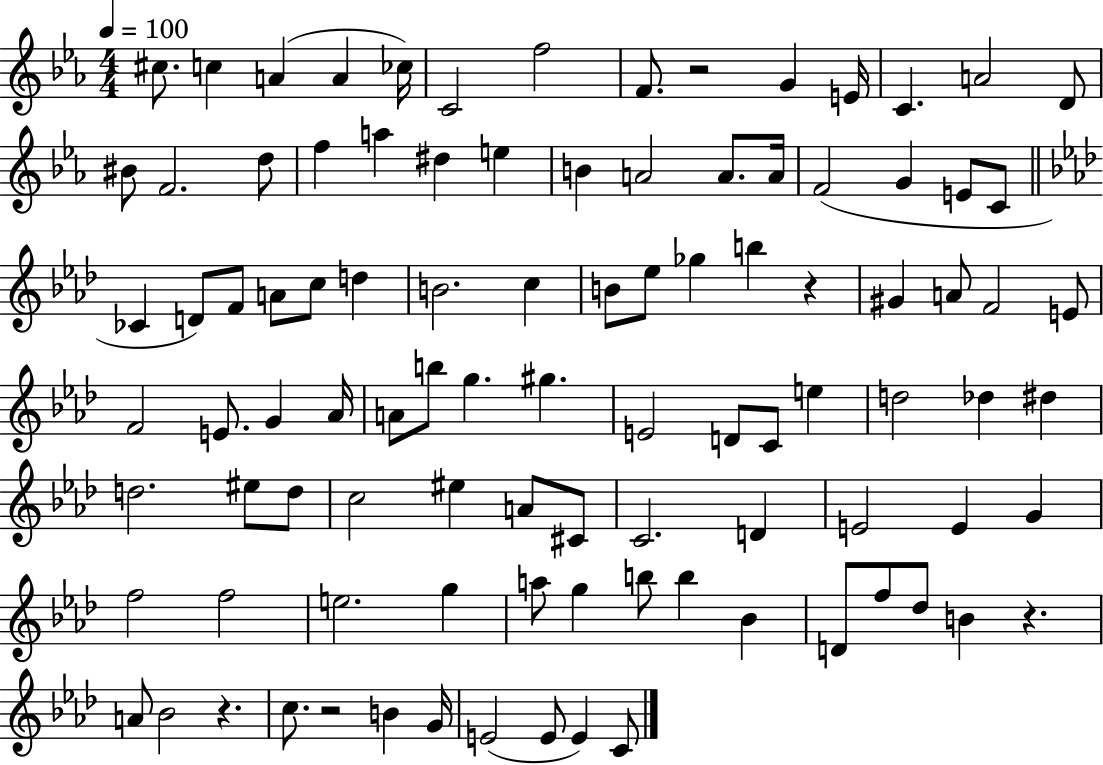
{
  \clef treble
  \numericTimeSignature
  \time 4/4
  \key ees \major
  \tempo 4 = 100
  cis''8. c''4 a'4( a'4 ces''16) | c'2 f''2 | f'8. r2 g'4 e'16 | c'4. a'2 d'8 | \break bis'8 f'2. d''8 | f''4 a''4 dis''4 e''4 | b'4 a'2 a'8. a'16 | f'2( g'4 e'8 c'8 | \break \bar "||" \break \key aes \major ces'4 d'8) f'8 a'8 c''8 d''4 | b'2. c''4 | b'8 ees''8 ges''4 b''4 r4 | gis'4 a'8 f'2 e'8 | \break f'2 e'8. g'4 aes'16 | a'8 b''8 g''4. gis''4. | e'2 d'8 c'8 e''4 | d''2 des''4 dis''4 | \break d''2. eis''8 d''8 | c''2 eis''4 a'8 cis'8 | c'2. d'4 | e'2 e'4 g'4 | \break f''2 f''2 | e''2. g''4 | a''8 g''4 b''8 b''4 bes'4 | d'8 f''8 des''8 b'4 r4. | \break a'8 bes'2 r4. | c''8. r2 b'4 g'16 | e'2( e'8 e'4) c'8 | \bar "|."
}